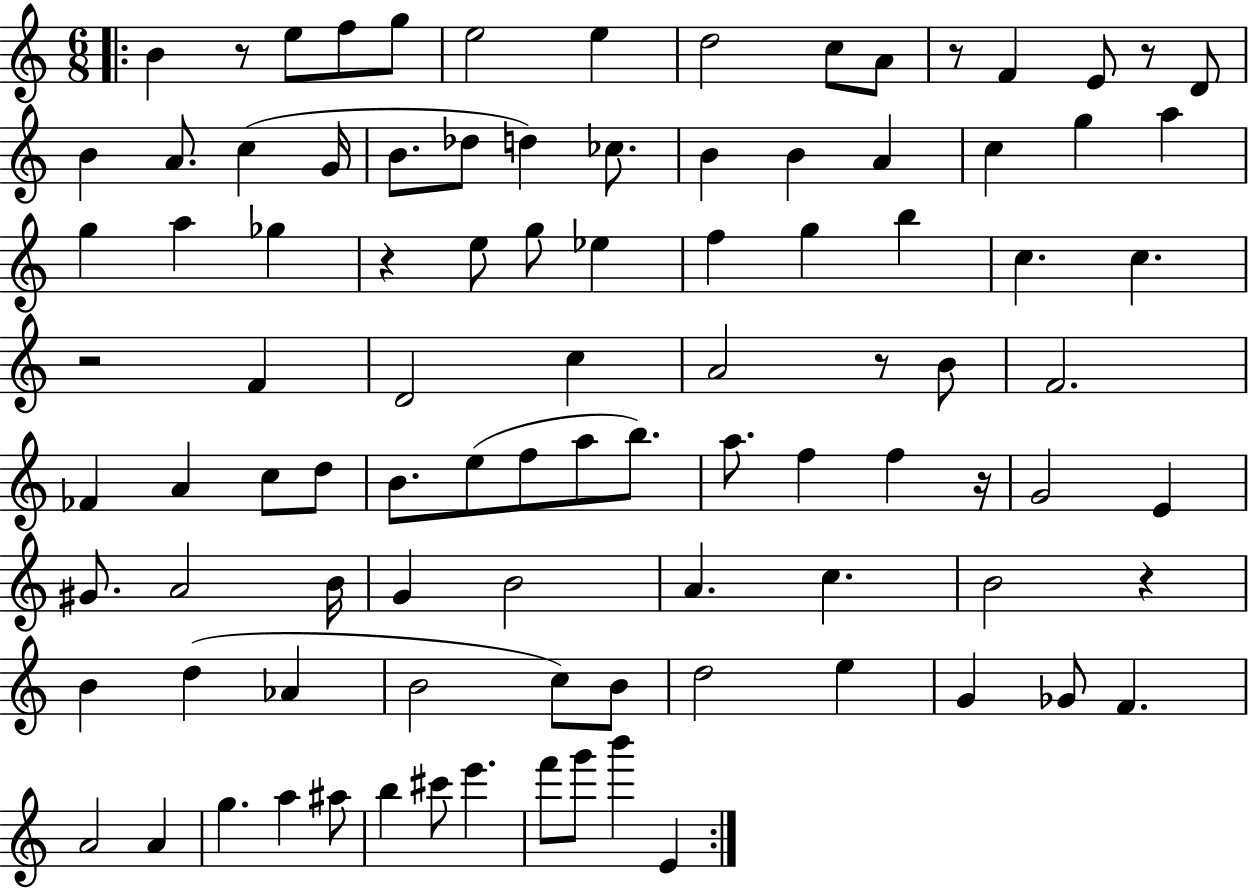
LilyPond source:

{
  \clef treble
  \numericTimeSignature
  \time 6/8
  \key c \major
  \repeat volta 2 { \bar ".|:" b'4 r8 e''8 f''8 g''8 | e''2 e''4 | d''2 c''8 a'8 | r8 f'4 e'8 r8 d'8 | \break b'4 a'8. c''4( g'16 | b'8. des''8 d''4) ces''8. | b'4 b'4 a'4 | c''4 g''4 a''4 | \break g''4 a''4 ges''4 | r4 e''8 g''8 ees''4 | f''4 g''4 b''4 | c''4. c''4. | \break r2 f'4 | d'2 c''4 | a'2 r8 b'8 | f'2. | \break fes'4 a'4 c''8 d''8 | b'8. e''8( f''8 a''8 b''8.) | a''8. f''4 f''4 r16 | g'2 e'4 | \break gis'8. a'2 b'16 | g'4 b'2 | a'4. c''4. | b'2 r4 | \break b'4 d''4( aes'4 | b'2 c''8) b'8 | d''2 e''4 | g'4 ges'8 f'4. | \break a'2 a'4 | g''4. a''4 ais''8 | b''4 cis'''8 e'''4. | f'''8 g'''8 b'''4 e'4 | \break }
}